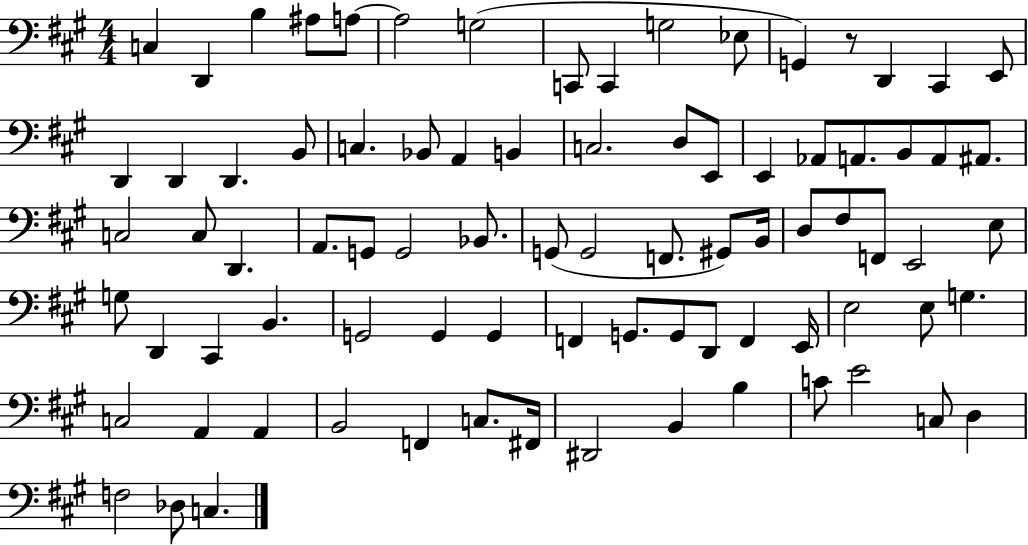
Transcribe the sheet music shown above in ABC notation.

X:1
T:
M:4/4
L:1/8
K:A clef=bass
=C,2 D,,2 B,2 ^A, =A,- | A,4 (=G,4 | =C,, =C,,2 =G,4 _E, | =G,,2) z D,,2 C,,2 E,, |
D,,2 D,,2 D,,3 B,, | =C,3 _B,, A,,2 =B,,2 | =C,6 D, E,, | E,,2 _A,, =A,,3/2 B,, =A,, ^A,,3/2 |
=C,4 =C, D,,3 | A,,3/2 =G,, =G,,4 _B,,3/2 | (=G,, =G,,4 =F,,3/2 ^G,,) B,,/2 | D, F, =F,, E,,4 E, |
=G, D,,2 C,,2 B,,3 | =G,,4 =G,,2 =G,,2 | =F,,2 =G,,3/2 =G,, D,, =F,,2 E,,/2 | E,4 E, =G,3 |
=C,4 A,,2 A,,2 | B,,4 =F,,2 =C,3/2 ^F,,/2 | ^D,,4 B,,2 B,2 | =C E4 =C, D,2 |
=F,4 _D, =C,3 |]